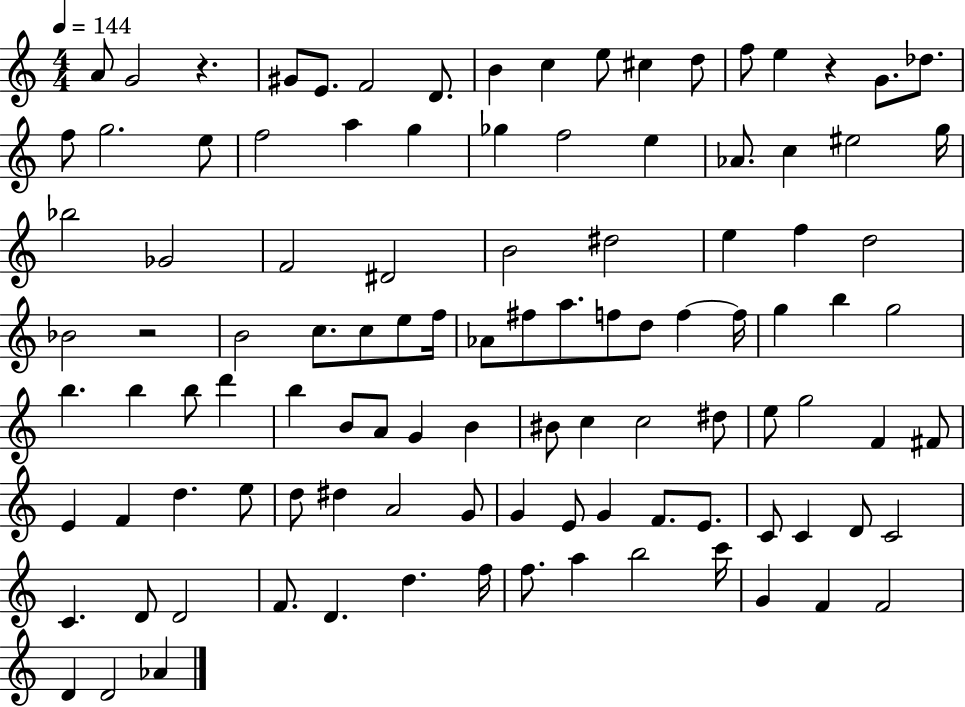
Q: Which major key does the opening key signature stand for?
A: C major